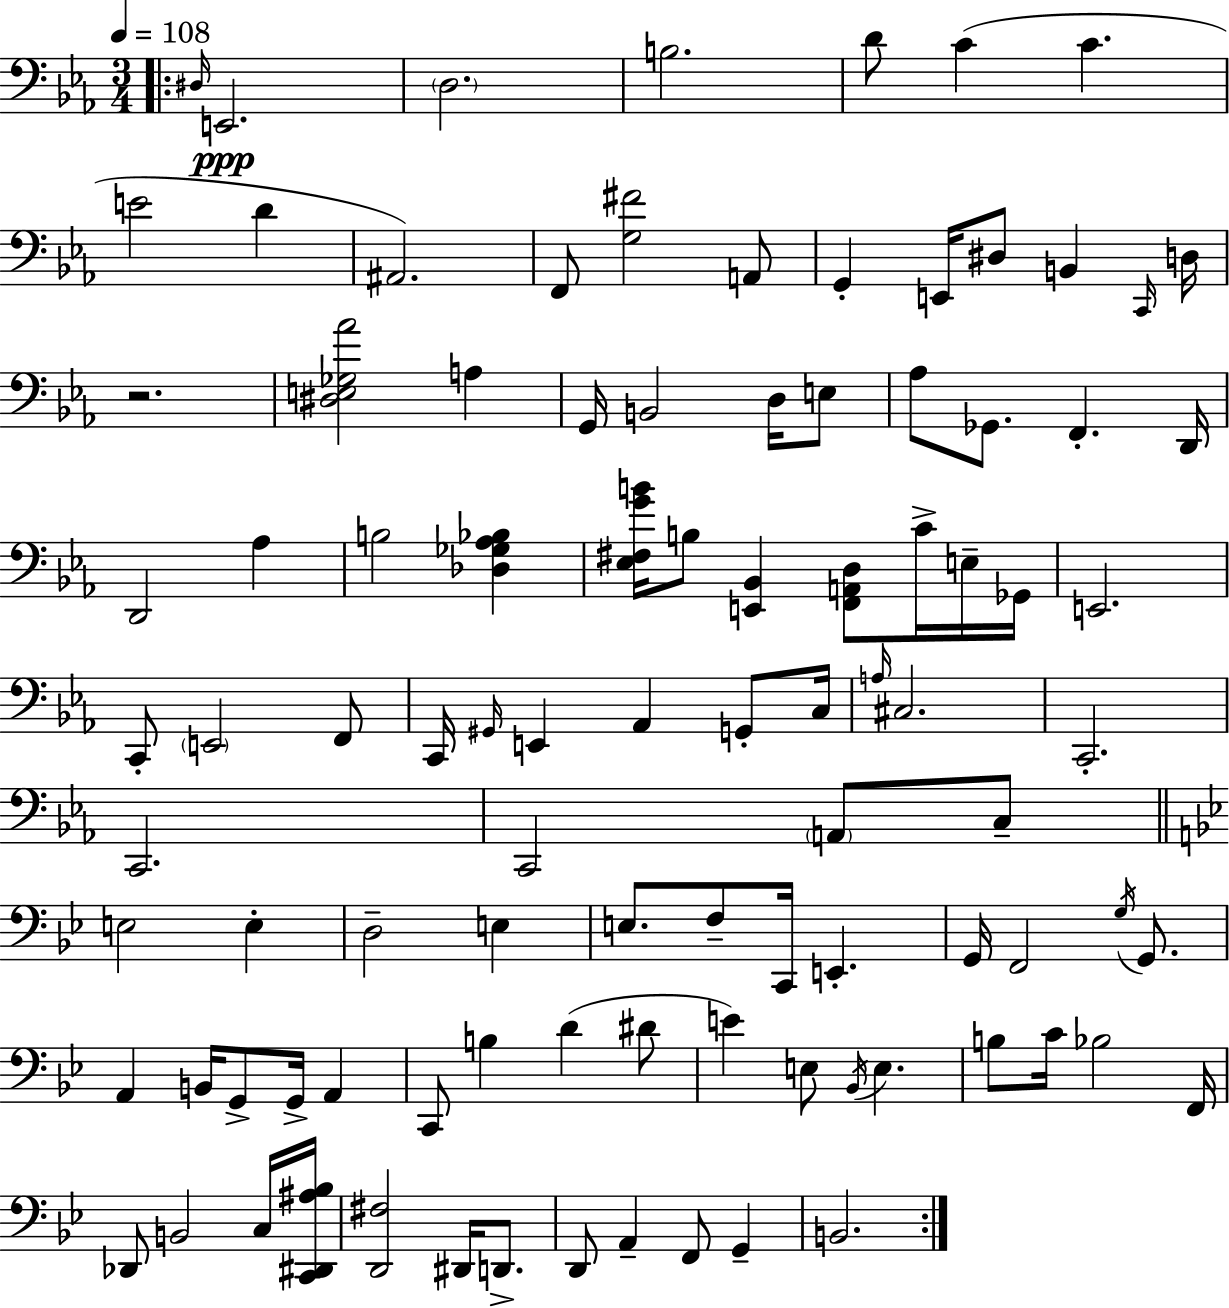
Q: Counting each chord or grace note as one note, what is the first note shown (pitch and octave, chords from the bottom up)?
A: D#3